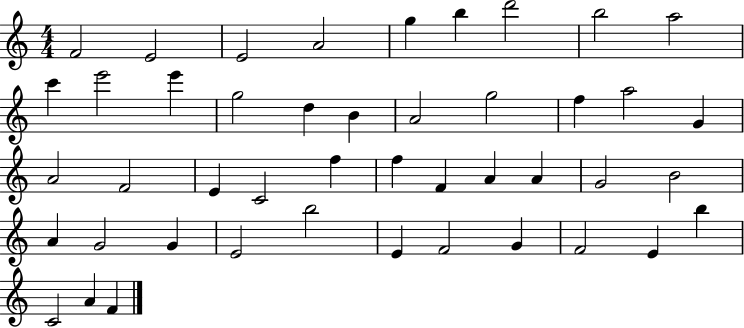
{
  \clef treble
  \numericTimeSignature
  \time 4/4
  \key c \major
  f'2 e'2 | e'2 a'2 | g''4 b''4 d'''2 | b''2 a''2 | \break c'''4 e'''2 e'''4 | g''2 d''4 b'4 | a'2 g''2 | f''4 a''2 g'4 | \break a'2 f'2 | e'4 c'2 f''4 | f''4 f'4 a'4 a'4 | g'2 b'2 | \break a'4 g'2 g'4 | e'2 b''2 | e'4 f'2 g'4 | f'2 e'4 b''4 | \break c'2 a'4 f'4 | \bar "|."
}